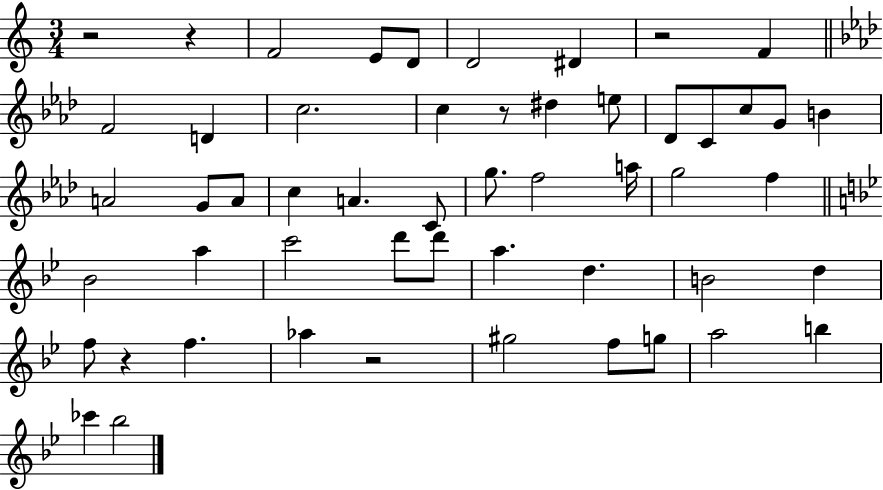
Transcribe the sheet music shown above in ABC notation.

X:1
T:
M:3/4
L:1/8
K:C
z4 z2 | F4 E D | D4 ^D2 | z4 F2 ||
K:Ab
F4 =D2 | c6 | c2 z ^d2 =e | D C c G =B2 |
=A4 G =A | c2 =A3 C | g3/2 f4 =a/2 | g4 f2 ||
K:Gm
B4 a2 | c'4 d' d' | a3 d3 | =B4 d2 |
f z2 f3 | _a2 z4 | ^g4 f =g | a4 =b2 |
_c'2 b4 |]